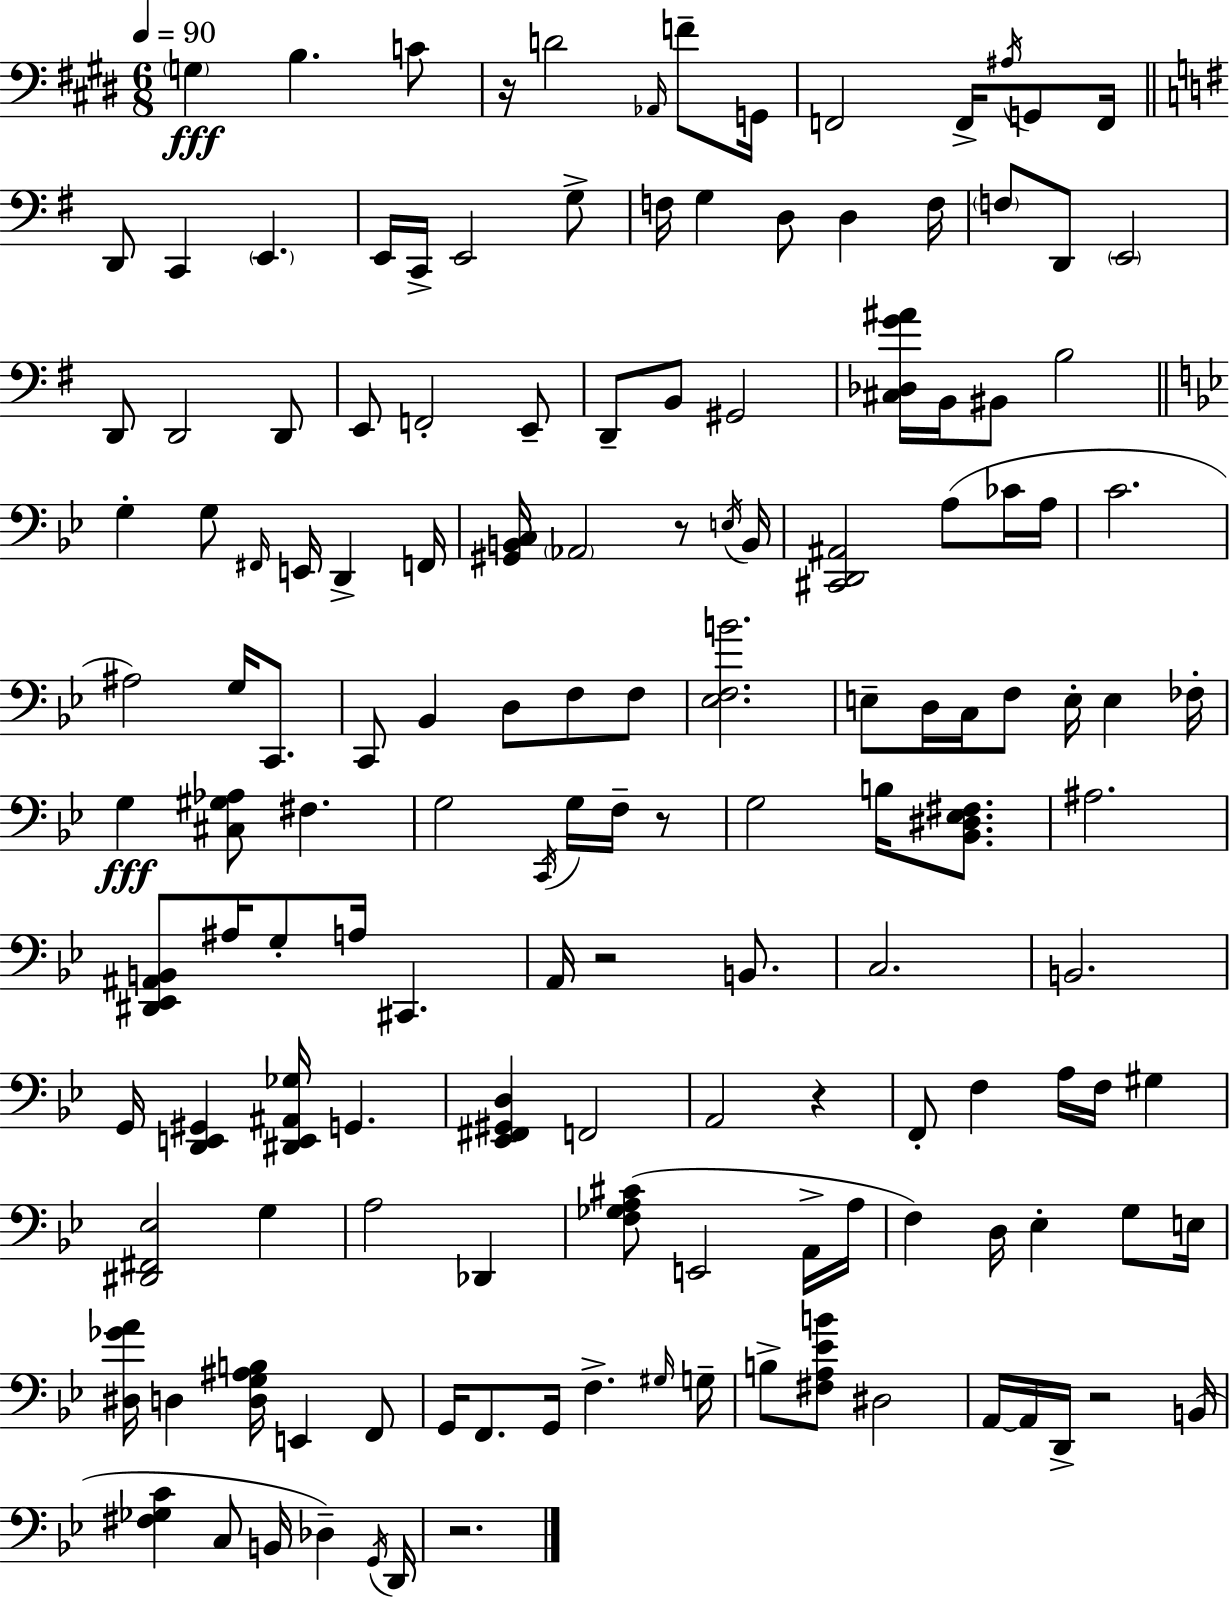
G3/q B3/q. C4/e R/s D4/h {Ab2/s} F4/e G2/s F2/h F2/s {A#3/s} G2/e F2/s D2/e C2/q E2/q. E2/s C2/s E2/h G3/e F3/s G3/q D3/e D3/q F3/s F3/e D2/e E2/h D2/e D2/h D2/e E2/e F2/h E2/e D2/e B2/e G#2/h [C#3,Db3,G4,A#4]/s B2/s B#2/e B3/h G3/q G3/e {F#2/s} E2/s D2/q F2/s [G#2,B2,C3]/s Ab2/h R/e {E3/s} B2/s [C#2,D2,A#2]/h A3/e Cb4/s A3/s C4/h. A#3/h G3/s C2/e. C2/e Bb2/q D3/e F3/e F3/e [Eb3,F3,B4]/h. E3/e D3/s C3/s F3/e E3/s E3/q Fb3/s G3/q [C#3,G#3,Ab3]/e F#3/q. G3/h {C2/s} G3/s F3/s R/e G3/h B3/s [Bb2,D#3,Eb3,F#3]/e. A#3/h. [D#2,Eb2,A#2,B2]/e A#3/s G3/e A3/s C#2/q. A2/s R/h B2/e. C3/h. B2/h. G2/s [D2,E2,G#2]/q [D#2,E2,A#2,Gb3]/s G2/q. [Eb2,F#2,G#2,D3]/q F2/h A2/h R/q F2/e F3/q A3/s F3/s G#3/q [D#2,F#2,Eb3]/h G3/q A3/h Db2/q [F3,Gb3,A3,C#4]/e E2/h A2/s A3/s F3/q D3/s Eb3/q G3/e E3/s [D#3,Gb4,A4]/s D3/q [D3,G3,A#3,B3]/s E2/q F2/e G2/s F2/e. G2/s F3/q. {G#3/s} G3/s B3/e [F#3,A3,Eb4,B4]/e D#3/h A2/s A2/s D2/s R/h B2/s [F#3,Gb3,C4]/q C3/e B2/s Db3/q {G2/s} D2/s R/h.